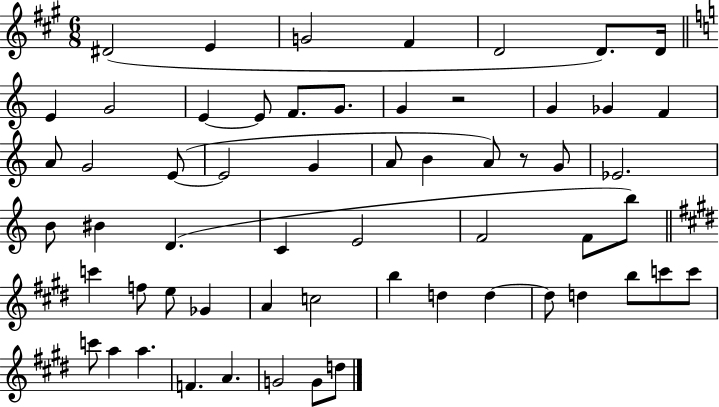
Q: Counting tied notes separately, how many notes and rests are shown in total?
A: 59